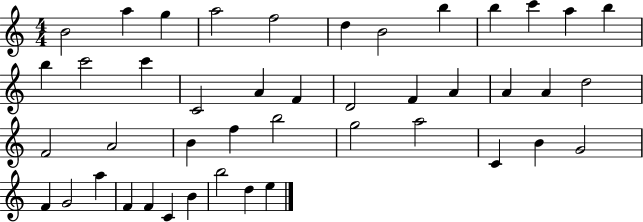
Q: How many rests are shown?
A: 0